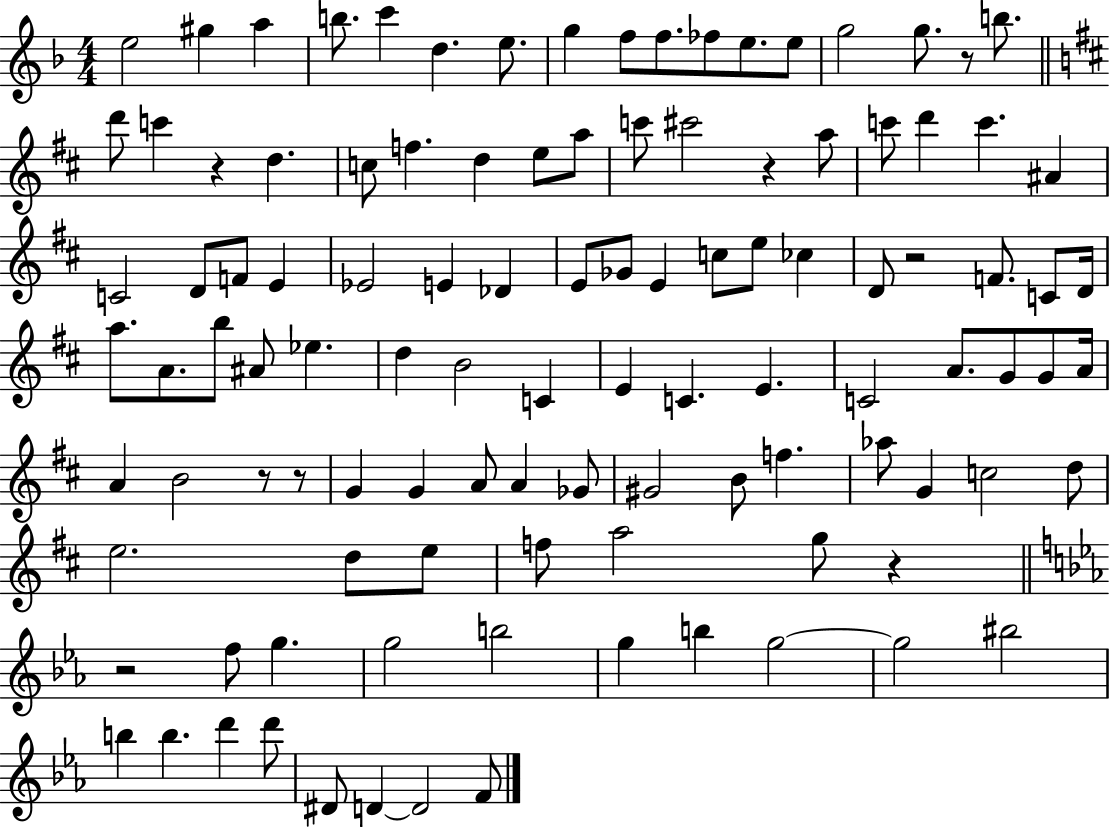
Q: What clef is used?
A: treble